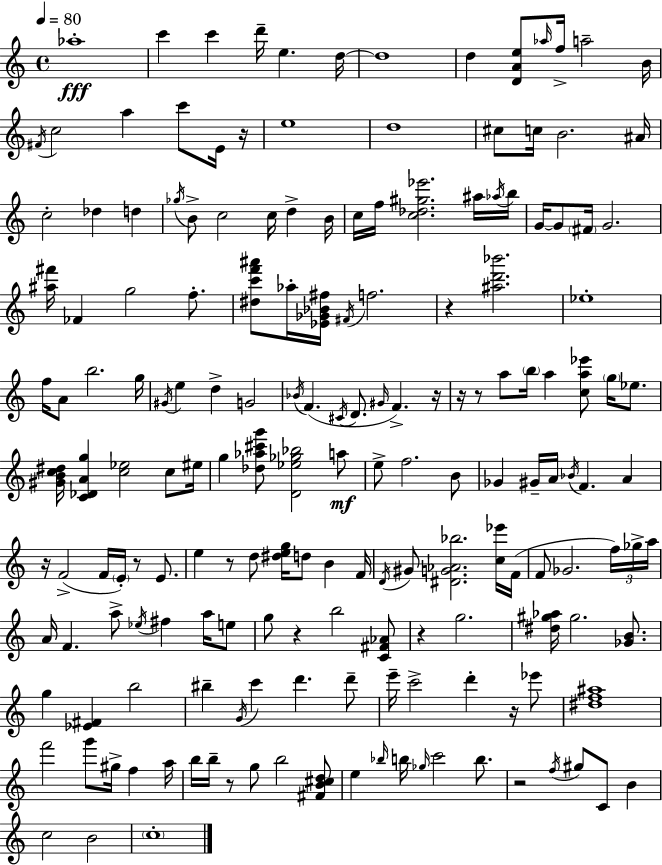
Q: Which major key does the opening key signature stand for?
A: C major